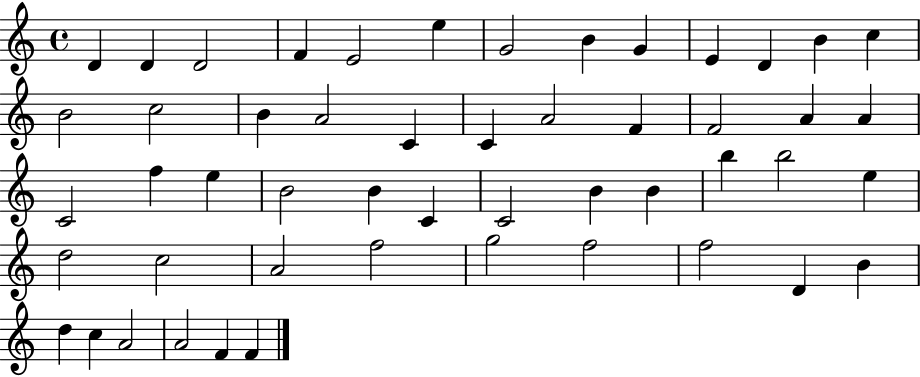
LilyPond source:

{
  \clef treble
  \time 4/4
  \defaultTimeSignature
  \key c \major
  d'4 d'4 d'2 | f'4 e'2 e''4 | g'2 b'4 g'4 | e'4 d'4 b'4 c''4 | \break b'2 c''2 | b'4 a'2 c'4 | c'4 a'2 f'4 | f'2 a'4 a'4 | \break c'2 f''4 e''4 | b'2 b'4 c'4 | c'2 b'4 b'4 | b''4 b''2 e''4 | \break d''2 c''2 | a'2 f''2 | g''2 f''2 | f''2 d'4 b'4 | \break d''4 c''4 a'2 | a'2 f'4 f'4 | \bar "|."
}